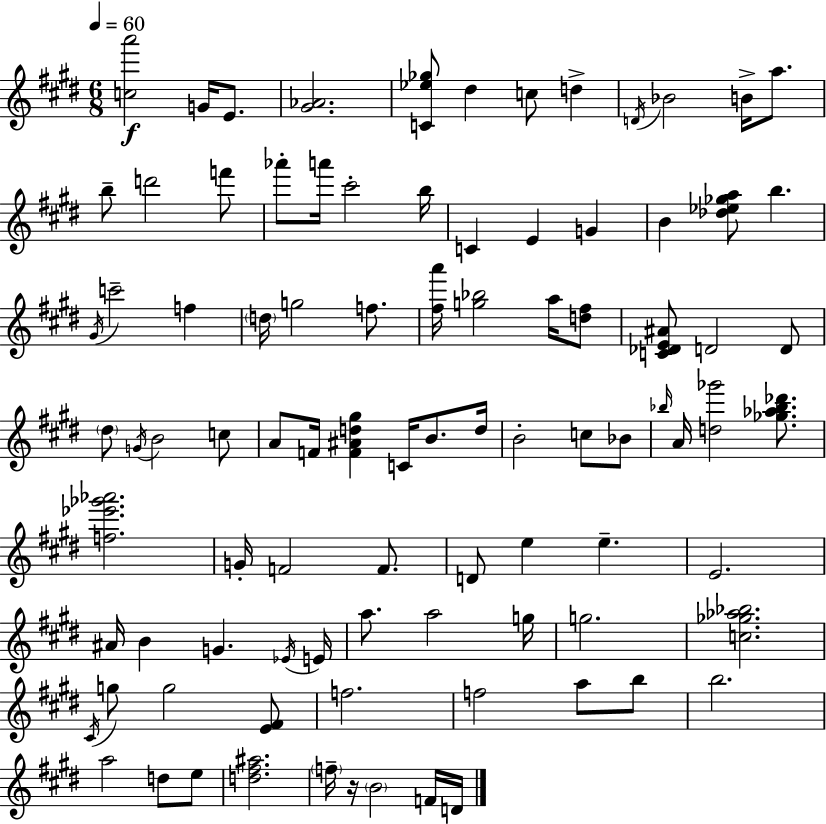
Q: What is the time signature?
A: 6/8